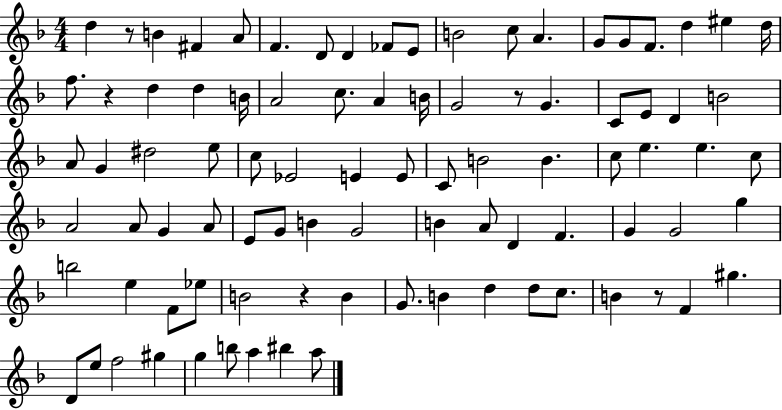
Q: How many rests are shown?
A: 5